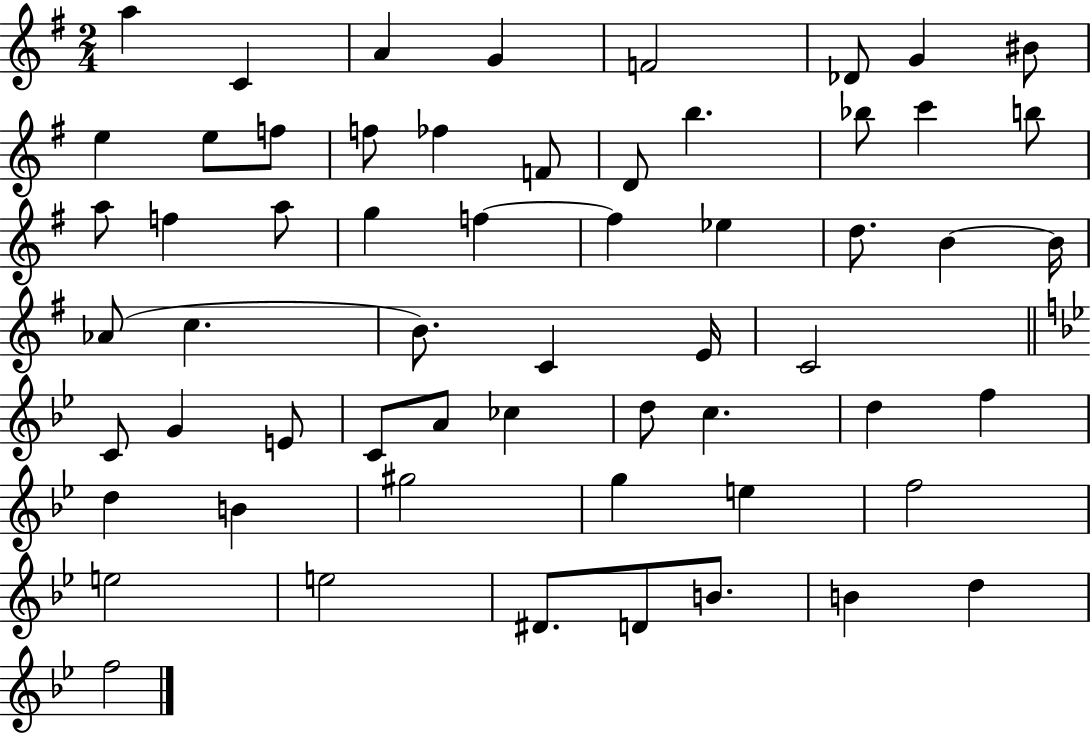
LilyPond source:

{
  \clef treble
  \numericTimeSignature
  \time 2/4
  \key g \major
  a''4 c'4 | a'4 g'4 | f'2 | des'8 g'4 bis'8 | \break e''4 e''8 f''8 | f''8 fes''4 f'8 | d'8 b''4. | bes''8 c'''4 b''8 | \break a''8 f''4 a''8 | g''4 f''4~ | f''4 ees''4 | d''8. b'4~ b'16 | \break aes'8( c''4. | b'8.) c'4 e'16 | c'2 | \bar "||" \break \key bes \major c'8 g'4 e'8 | c'8 a'8 ces''4 | d''8 c''4. | d''4 f''4 | \break d''4 b'4 | gis''2 | g''4 e''4 | f''2 | \break e''2 | e''2 | dis'8. d'8 b'8. | b'4 d''4 | \break f''2 | \bar "|."
}